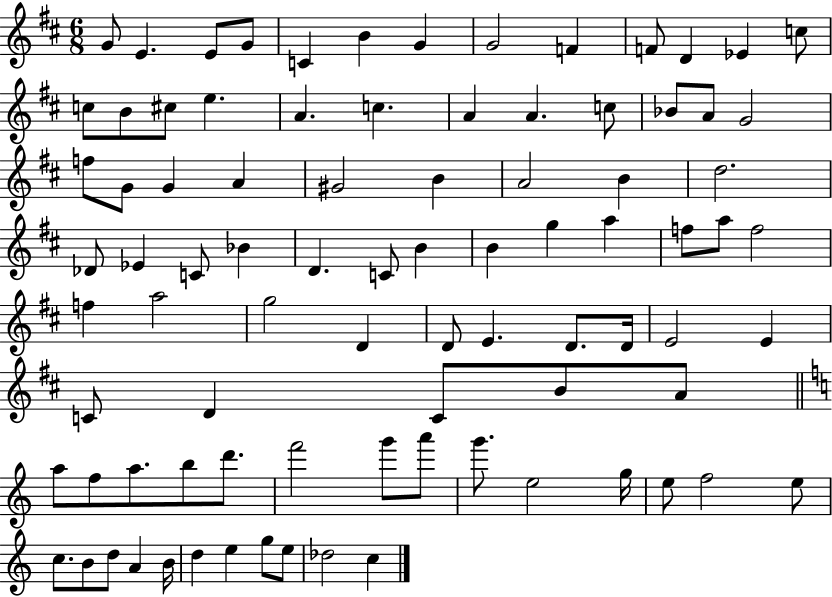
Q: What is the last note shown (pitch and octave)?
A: C5